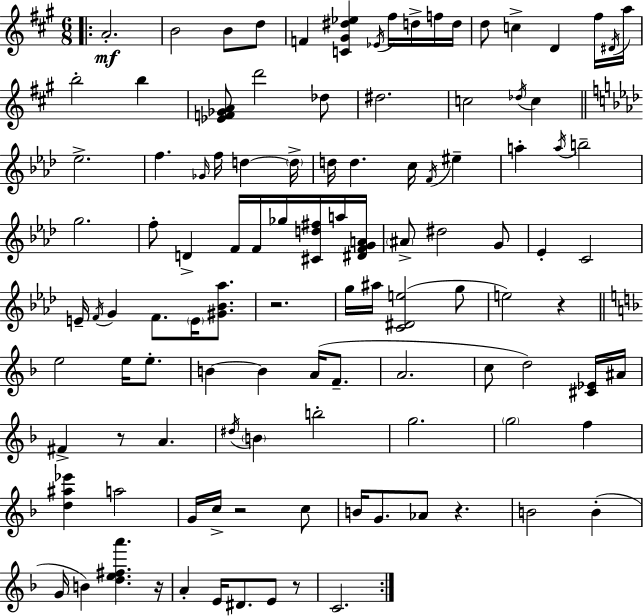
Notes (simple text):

A4/h. B4/h B4/e D5/e F4/q [C4,G#4,D#5,Eb5]/q {Eb4/s} F#5/s D5/s F5/s D5/s D5/e C5/q D4/q F#5/s {D#4/s} A5/s B5/h B5/q [Eb4,F4,Gb4,A4]/e D6/h Db5/e D#5/h. C5/h {Db5/s} C5/q Eb5/h. F5/q. {Gb4/s} F5/s D5/q D5/s D5/s D5/q. C5/s {F4/s} E#5/q A5/q {A5/s} B5/h G5/h. F5/e D4/q F4/s F4/s Gb5/s [C#4,D5,F#5]/s A5/s [D#4,F4,G4,A4]/s A#4/e D#5/h G4/e Eb4/q C4/h E4/s {F4/s} G4/q F4/e. E4/s [G#4,Bb4,Ab5]/e. R/h. G5/s A#5/s [C4,D#4,E5]/h G5/e E5/h R/q E5/h E5/s E5/e. B4/q B4/q A4/s F4/e. A4/h. C5/e D5/h [C#4,Eb4]/s A#4/s F#4/q R/e A4/q. {D#5/s} B4/q B5/h G5/h. G5/h F5/q [D5,A#5,Eb6]/q A5/h G4/s C5/s R/h C5/e B4/s G4/e. Ab4/e R/q. B4/h B4/q G4/s B4/q [D5,E5,F#5,A6]/q. R/s A4/q E4/s D#4/e. E4/e R/e C4/h.